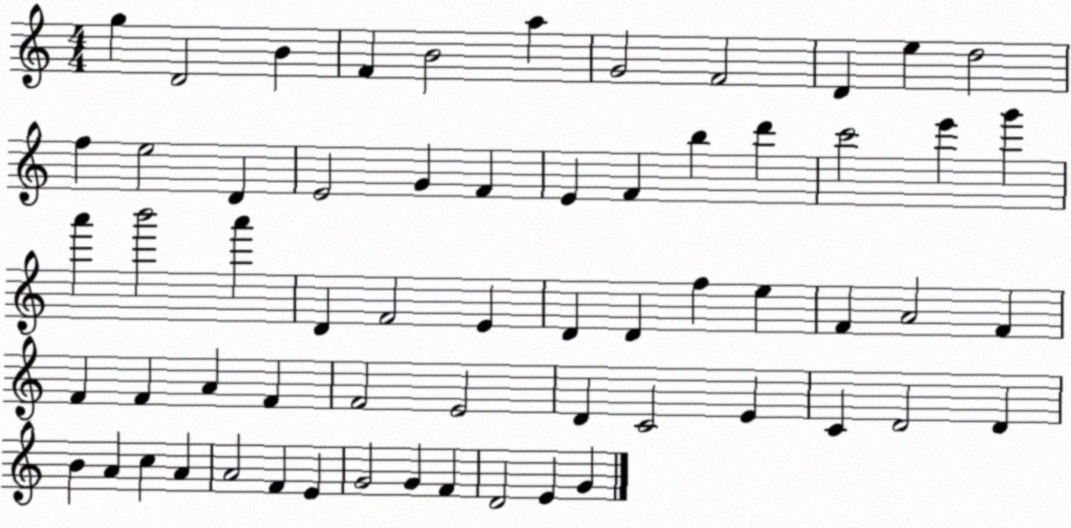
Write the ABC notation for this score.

X:1
T:
M:4/4
L:1/8
K:C
g2 D4 B2 | F2 B4 a2 | G4 F4 | D2 e2 d4 |
f2 e4 D2 | E4 G2 F2 | E2 F2 b2 d'2 | c'4 e'2 g'2 |
a'2 b'4 a'2 | D2 F4 E2 | D2 D2 f2 e2 | F2 A4 F2 |
F2 F2 A2 F2 | F4 E4 | D2 C4 E2 | C2 D4 D2 |
B2 A2 c2 A2 | A4 F2 E2 | G4 G2 F2 | D4 E2 G2 |]